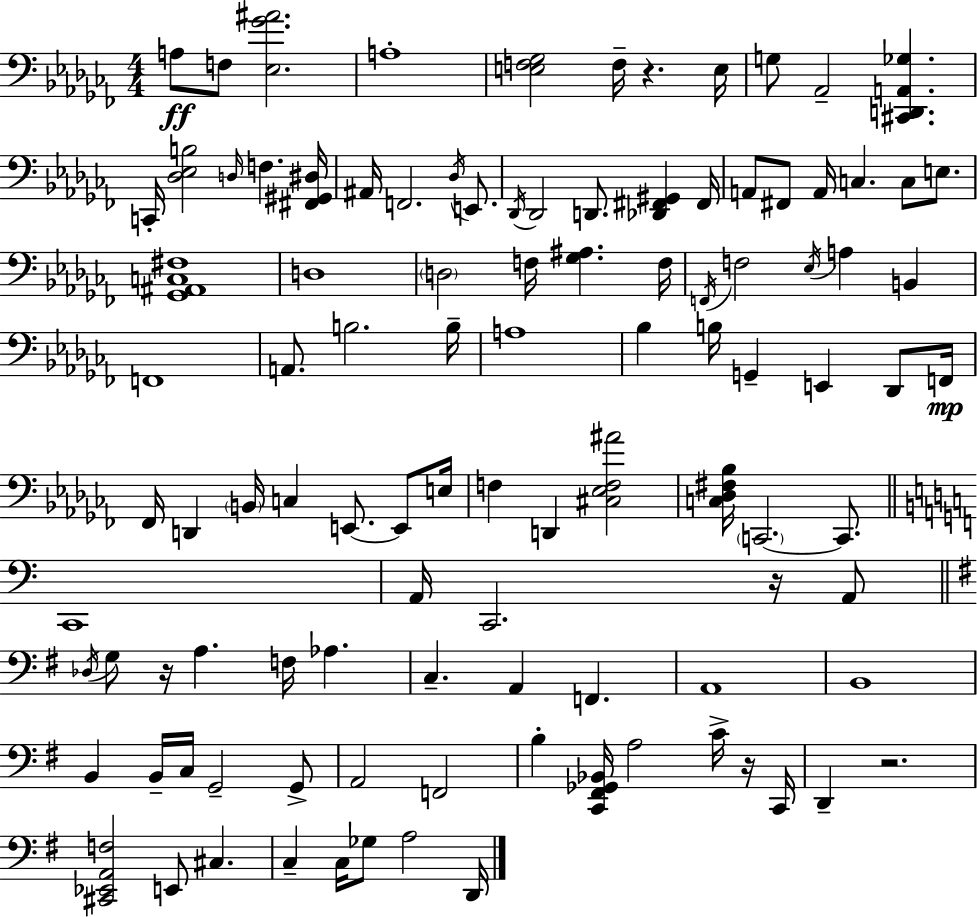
A3/e F3/e [Eb3,Gb4,A#4]/h. A3/w [E3,F3,Gb3]/h F3/s R/q. E3/s G3/e Ab2/h [C#2,D2,A2,Gb3]/q. C2/s [Db3,Eb3,B3]/h {D3/s} F3/q. [F#2,G#2,D#3]/s A#2/s F2/h. {Db3/s} E2/e. {Db2/s} Db2/h D2/e. [Db2,F#2,G#2]/q F#2/s A2/e F#2/e A2/s C3/q. C3/e E3/e. [Gb2,A#2,C3,F#3]/w D3/w D3/h F3/s [Gb3,A#3]/q. F3/s {F2/s} F3/h {Eb3/s} A3/q B2/q F2/w A2/e. B3/h. B3/s A3/w Bb3/q B3/s G2/q E2/q Db2/e F2/s Fb2/s D2/q B2/s C3/q E2/e. E2/e E3/s F3/q D2/q [C#3,Eb3,F3,A#4]/h [C3,Db3,F#3,Bb3]/s C2/h. C2/e. C2/w A2/s C2/h. R/s A2/e {Db3/s} G3/e R/s A3/q. F3/s Ab3/q. C3/q. A2/q F2/q. A2/w B2/w B2/q B2/s C3/s G2/h G2/e A2/h F2/h B3/q [C2,F#2,Gb2,Bb2]/s A3/h C4/s R/s C2/s D2/q R/h. [C#2,Eb2,A2,F3]/h E2/e C#3/q. C3/q C3/s Gb3/e A3/h D2/s